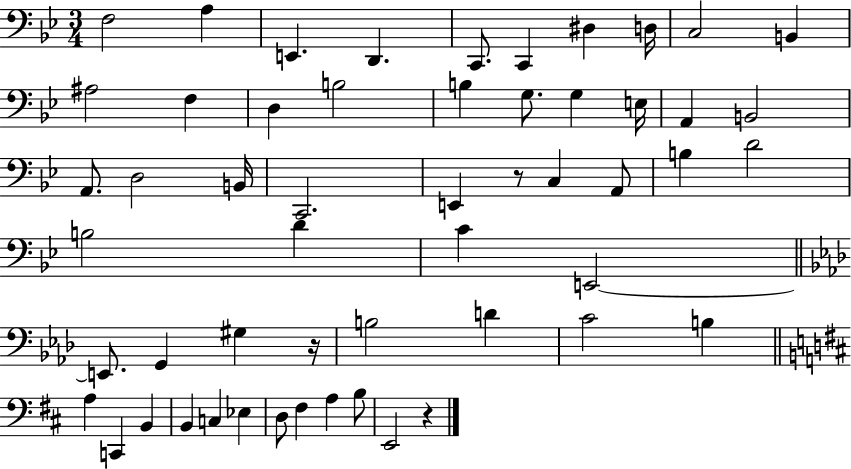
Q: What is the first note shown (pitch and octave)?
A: F3